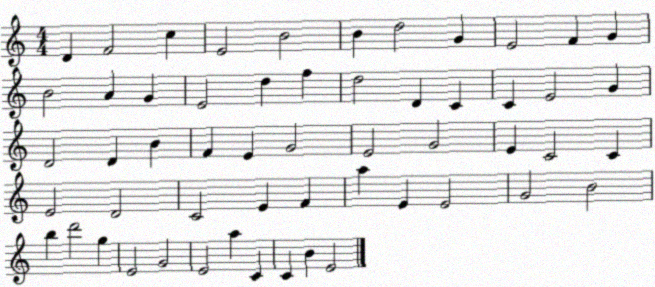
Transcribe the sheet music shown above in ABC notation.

X:1
T:
M:4/4
L:1/8
K:C
D2 F4 c2 | E4 B4 | B2 d4 G2 | E4 F2 G2 |
B4 A2 G2 | E4 d2 f2 | d4 D2 C2 | C2 E4 G2 |
D4 D2 B2 | F2 E2 G4 | E4 G4 | E2 C4 C2 |
E4 D4 | C4 E2 F2 | a2 E2 E4 | G4 B4 |
b2 d'4 g2 | E4 G4 | E4 a2 C2 | C2 B2 E4 |]